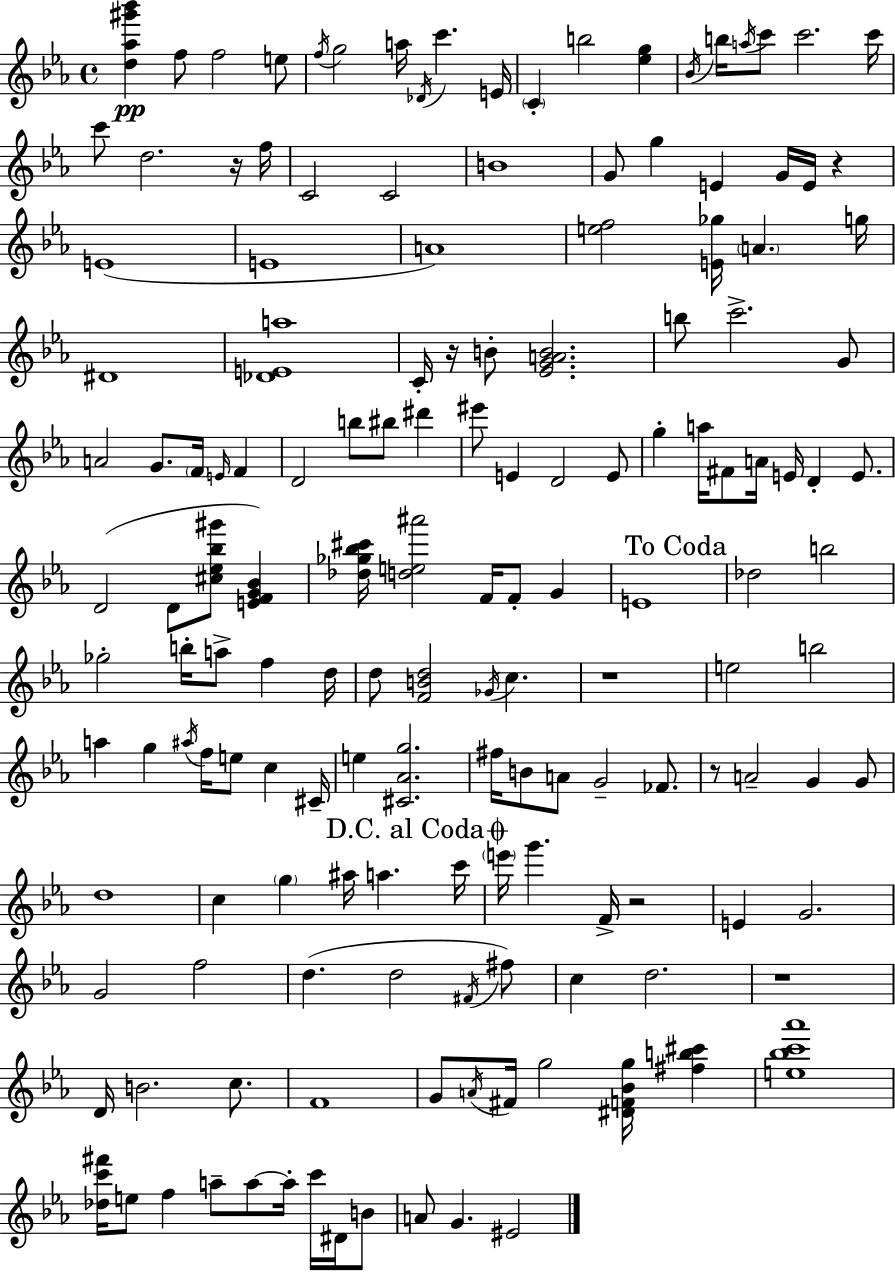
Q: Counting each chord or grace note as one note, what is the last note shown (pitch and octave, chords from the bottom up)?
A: E#4